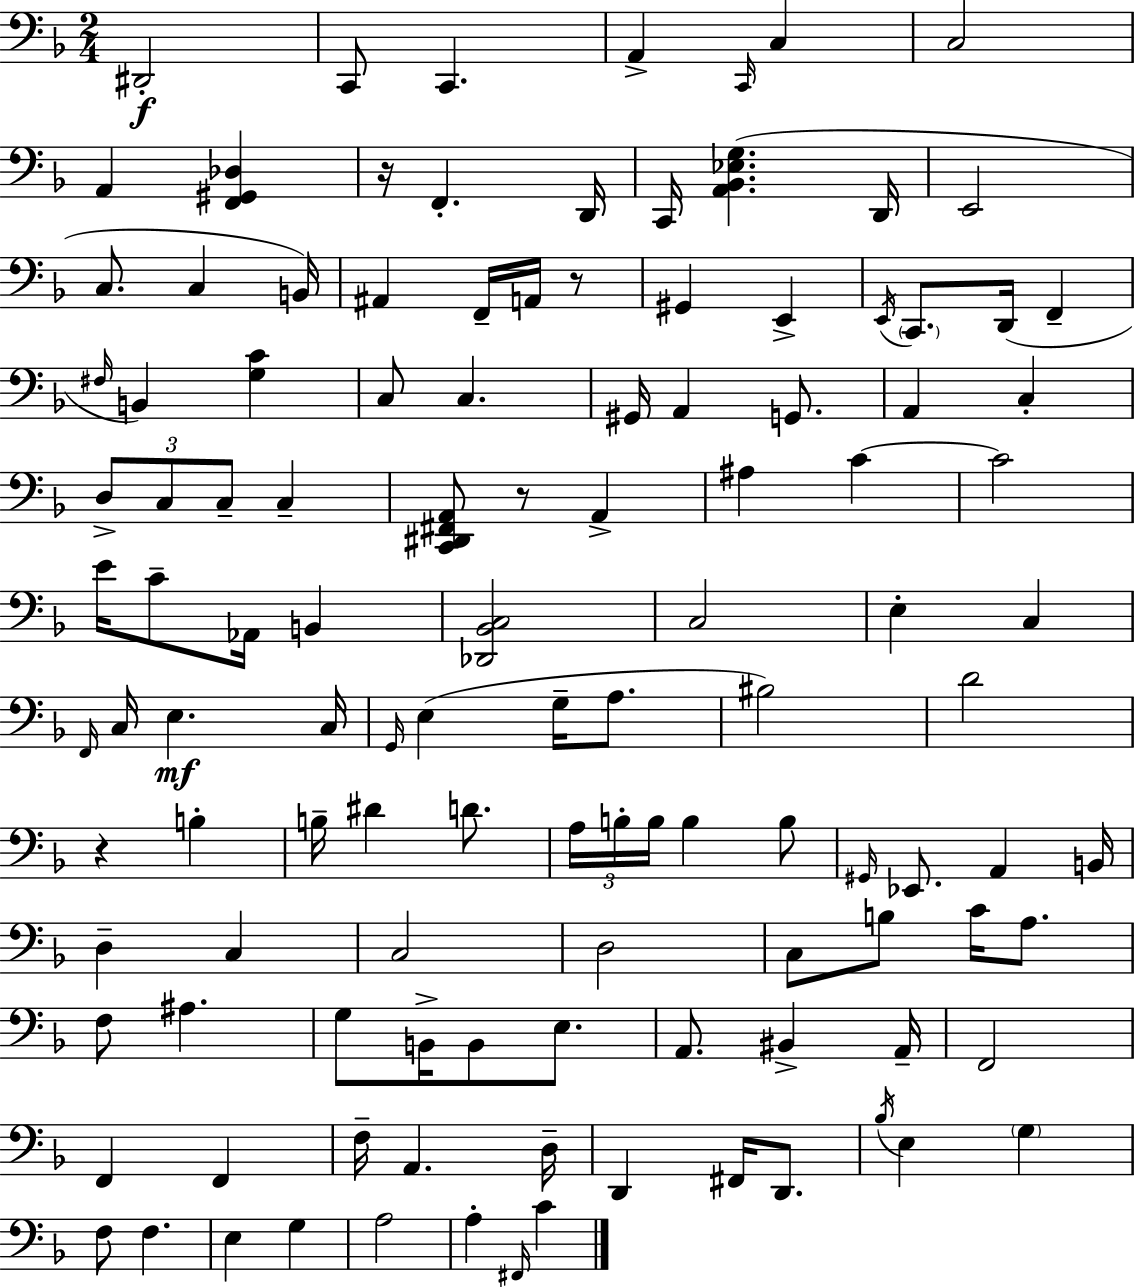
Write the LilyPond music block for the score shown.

{
  \clef bass
  \numericTimeSignature
  \time 2/4
  \key f \major
  dis,2-.\f | c,8 c,4. | a,4-> \grace { c,16 } c4 | c2 | \break a,4 <f, gis, des>4 | r16 f,4.-. d,16 | c,16 <a, bes, ees g>4.( d,16 | e,2 | \break c8. c4 b,16) | ais,4 f,16-- a,16 r8 | gis,4 e,4-> | \acciaccatura { e,16 } \parenthesize c,8. d,16( f,4-- | \break \grace { fis16 }) b,4 <g c'>4 | c8 c4. | gis,16 a,4 g,8. | a,4 c4-. | \break \tuplet 3/2 { d8-> c8 c8-- } c4-- | <c, dis, fis, a,>8 r8 a,4-> | ais4 c'4~ | c'2 | \break e'16 c'8-- aes,16 b,4 | <des, bes, c>2 | c2 | e4-. c4 | \break \grace { f,16 } c16 e4.\mf c16 | \grace { g,16 }( e4 g16-- a8. | bis2) | d'2 | \break r4 b4-. | b16-- dis'4 d'8. | \tuplet 3/2 { a16 b16-. b16 } b4 b8 | \grace { gis,16 } ees,8. a,4 b,16 | \break d4-- c4 | c2 | d2 | c8 b8 c'16 a8. | \break f8 ais4. | g8 b,16-> b,8 e8. | a,8. bis,4-> a,16-- | f,2 | \break f,4 f,4 | f16-- a,4. d16-- | d,4 fis,16 d,8. | \acciaccatura { bes16 } e4 \parenthesize g4 | \break f8 f4. | e4 g4 | a2 | a4-. \grace { fis,16 } c'4 | \break \bar "|."
}